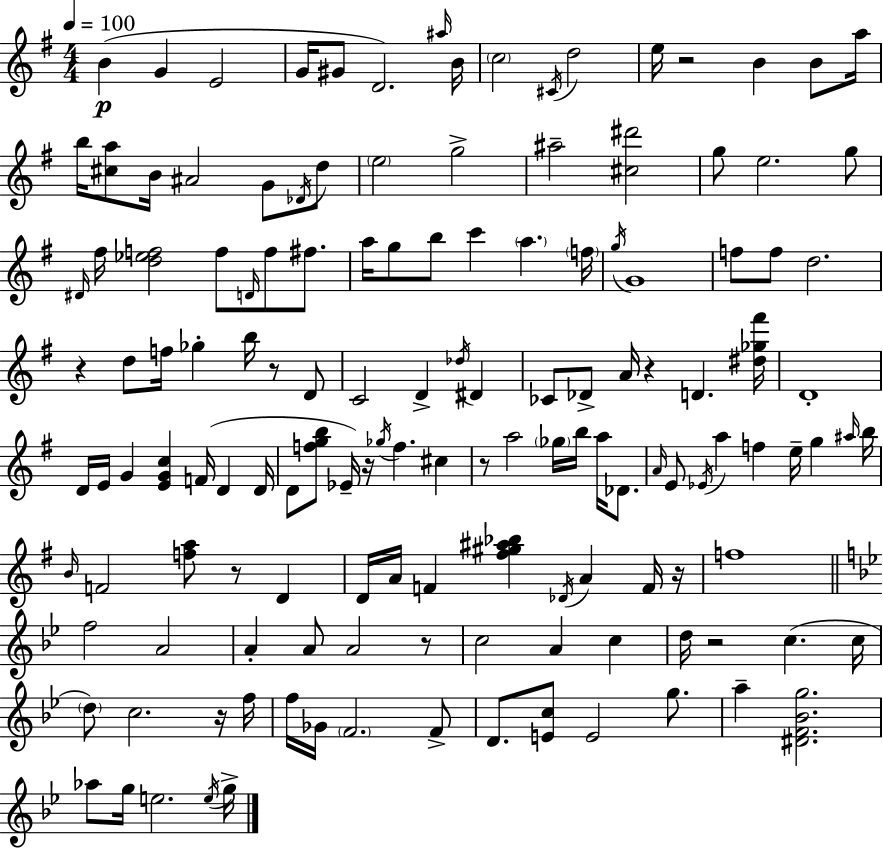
X:1
T:
M:4/4
L:1/8
Q:1/4=100
K:G
(!p!B2 G2 E4 | G/2 ^G D6) {^a/2} B/2 | c4 {/^C/2} d4 | e/2 z4 B2 B a/2 |
b/2 [^ca] B/2 ^A4 G {/_D/2} =d | e4 !accent!g4 | !tenuto!^a4 [^c^d']4 | g e6 g |
{^D/2} f/2 [=d_e=f]4 =f {=D/2} =f ^f3/2 | a/2 g b c'2 a3 =f/2 | {/g/2} G8 | =f =f d6 |
z2 d =f/2 ._g2 b/2 z D | C4 !accent!D2 {/_d/2} ^D2 | _C !accent!_D A/2 z2 =D3 [^d_gf']/2 | .D8 |
D/2 E/2 G2 [EGc]2 (=F/2 D2 D/2 | D [=fgb] !tenuto!_E/2) z/2 {/_g/2} =f3 ^c2 | z a4 _g/2 b/2 a/2 _D3/2 | {A/2} E {/_E/2} a2 =f2 !tenuto!=e/2 g2 {^a/2} b/2 |
{B/2} =F4 [=fa] z D2 | D/2 A/2 =F2 [^f^g^a_b]2 {/_D/2} =A2 =F/2 z/2 | =f8 ||
K:Bb
f4 A4 | .A2 A A4 z | c4 A2 c2 | d/2 z4 (c3 c/2 |
d) c6 z/2 f/2 | f/2 _G/2 F6 !accent!F | D3/2 [=Ec] =E4 g3/2 | !tenuto!a2 [^DFBg]6 |
_a g/2 =e6 {/=e/2} !accent!g/2 |]